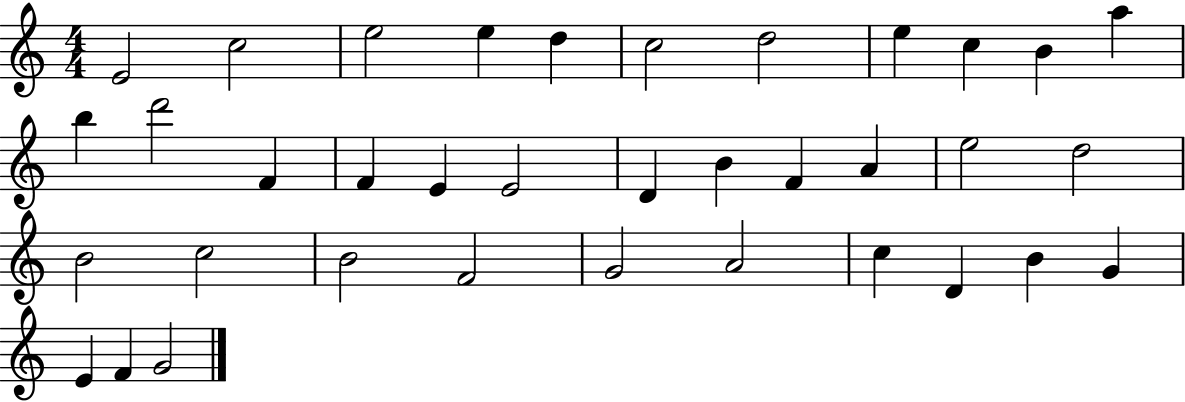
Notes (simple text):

E4/h C5/h E5/h E5/q D5/q C5/h D5/h E5/q C5/q B4/q A5/q B5/q D6/h F4/q F4/q E4/q E4/h D4/q B4/q F4/q A4/q E5/h D5/h B4/h C5/h B4/h F4/h G4/h A4/h C5/q D4/q B4/q G4/q E4/q F4/q G4/h